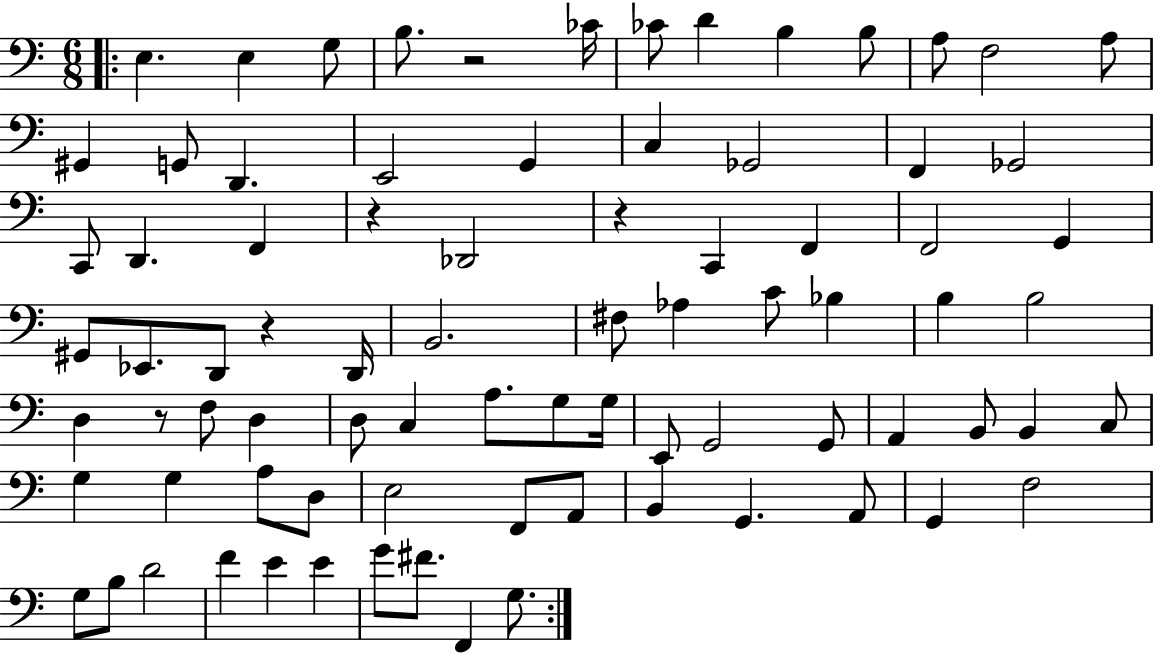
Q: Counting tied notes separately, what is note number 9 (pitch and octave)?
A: B3